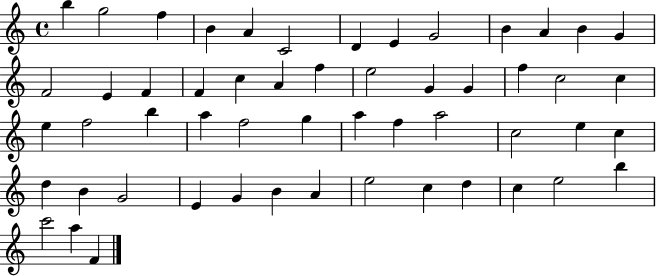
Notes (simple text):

B5/q G5/h F5/q B4/q A4/q C4/h D4/q E4/q G4/h B4/q A4/q B4/q G4/q F4/h E4/q F4/q F4/q C5/q A4/q F5/q E5/h G4/q G4/q F5/q C5/h C5/q E5/q F5/h B5/q A5/q F5/h G5/q A5/q F5/q A5/h C5/h E5/q C5/q D5/q B4/q G4/h E4/q G4/q B4/q A4/q E5/h C5/q D5/q C5/q E5/h B5/q C6/h A5/q F4/q